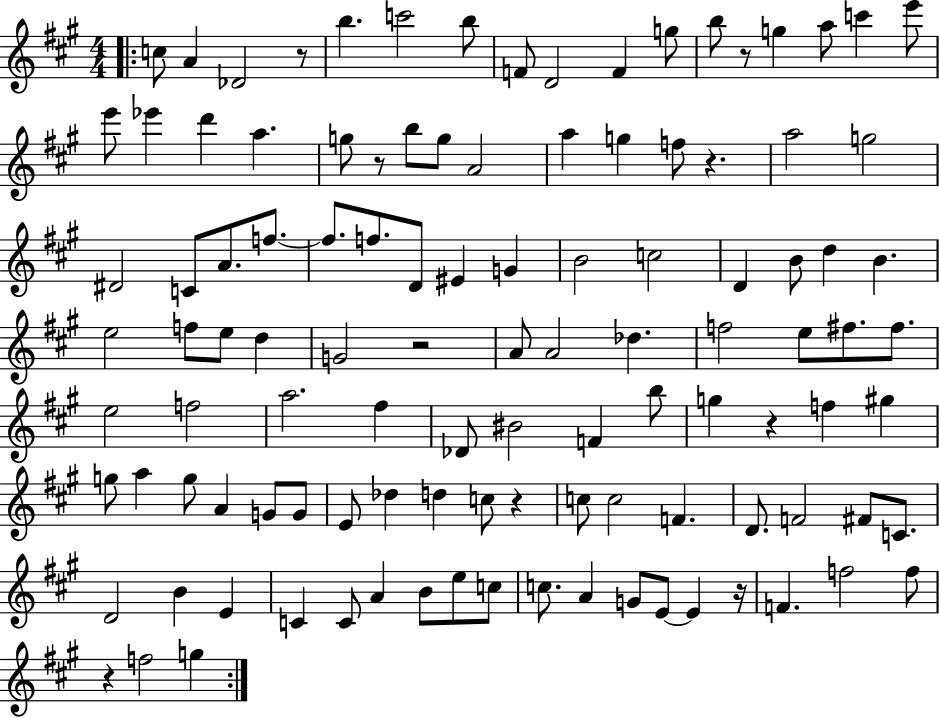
{
  \clef treble
  \numericTimeSignature
  \time 4/4
  \key a \major
  \repeat volta 2 { \bar ".|:" c''8 a'4 des'2 r8 | b''4. c'''2 b''8 | f'8 d'2 f'4 g''8 | b''8 r8 g''4 a''8 c'''4 e'''8 | \break e'''8 ees'''4 d'''4 a''4. | g''8 r8 b''8 g''8 a'2 | a''4 g''4 f''8 r4. | a''2 g''2 | \break dis'2 c'8 a'8. f''8.~ | f''8. f''8. d'8 eis'4 g'4 | b'2 c''2 | d'4 b'8 d''4 b'4. | \break e''2 f''8 e''8 d''4 | g'2 r2 | a'8 a'2 des''4. | f''2 e''8 fis''8. fis''8. | \break e''2 f''2 | a''2. fis''4 | des'8 bis'2 f'4 b''8 | g''4 r4 f''4 gis''4 | \break g''8 a''4 g''8 a'4 g'8 g'8 | e'8 des''4 d''4 c''8 r4 | c''8 c''2 f'4. | d'8. f'2 fis'8 c'8. | \break d'2 b'4 e'4 | c'4 c'8 a'4 b'8 e''8 c''8 | c''8. a'4 g'8 e'8~ e'4 r16 | f'4. f''2 f''8 | \break r4 f''2 g''4 | }
}